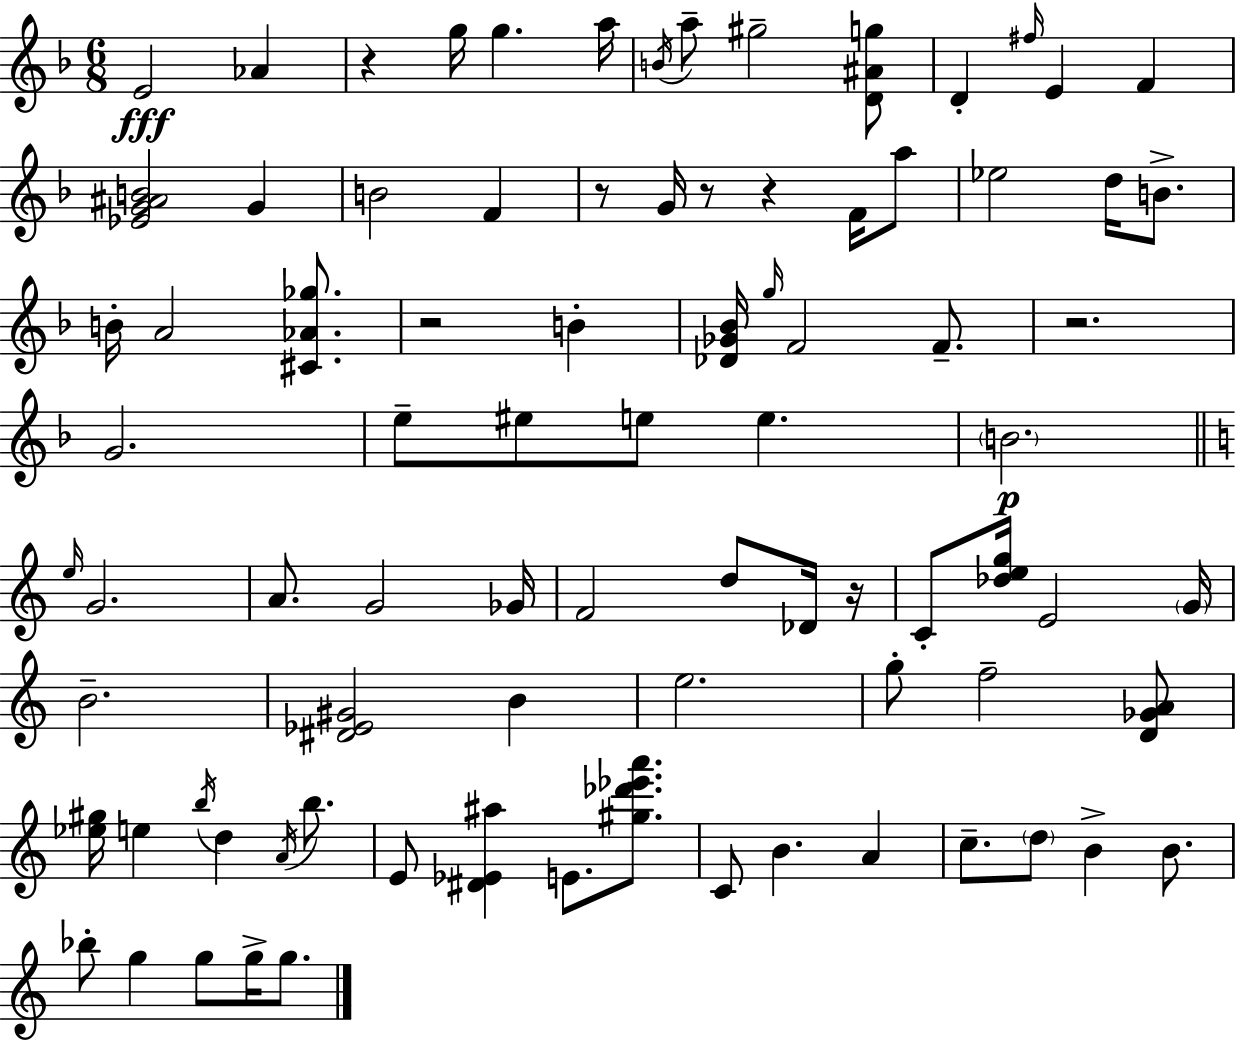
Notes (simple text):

E4/h Ab4/q R/q G5/s G5/q. A5/s {B4/s} A5/e G#5/h [D4,A#4,G5]/e D4/q {F#5/s} E4/q F4/q [Eb4,G4,A#4,B4]/h G4/q B4/h F4/q R/e G4/s R/e R/q F4/s A5/e Eb5/h D5/s B4/e. B4/s A4/h [C#4,Ab4,Gb5]/e. R/h B4/q [Db4,Gb4,Bb4]/s {G5/s} F4/h F4/e. R/h. G4/h. E5/e E#5/e E5/e E5/q. B4/h. {E5/s} G4/h. A4/e. G4/h Gb4/s F4/h D5/e Db4/s R/s C4/e [Db5,E5,G5]/s E4/h G4/s B4/h. [D#4,Eb4,G#4]/h B4/q E5/h. G5/e F5/h [D4,Gb4,A4]/e [Eb5,G#5]/s E5/q {B5/s} D5/q {A4/s} B5/e. E4/e [D#4,Eb4,A#5]/q E4/e. [G#5,Db6,Eb6,A6]/e. C4/e B4/q. A4/q C5/e. D5/e B4/q B4/e. Bb5/e G5/q G5/e G5/s G5/e.